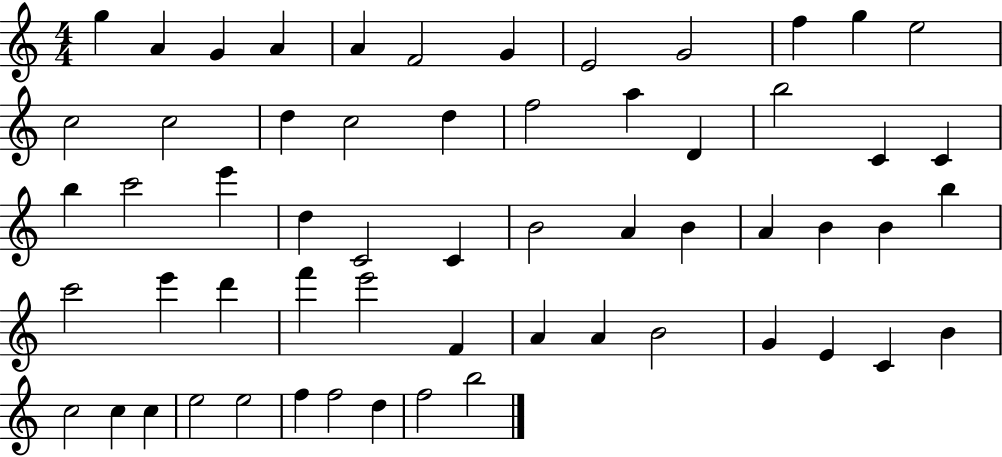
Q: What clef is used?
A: treble